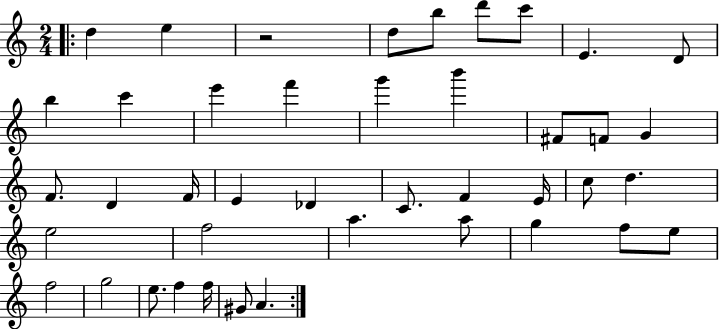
X:1
T:
M:2/4
L:1/8
K:C
|: d2 e2 | z4 | d b d' c' | E3 D |
b2 c'2 | e'2 f'2 | g'2 b'2 | ^F =F G2 |
F3/2 D2 F/2 | E2 _D2 | C3/2 F2 E/2 | c d3 |
e4 | f4 | a3 a | g2 f e |
f4 | g4 | e3/2 f2 f/2 | ^G A3 :|